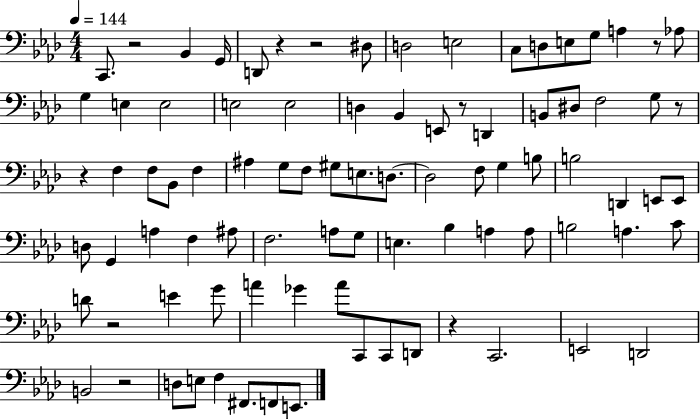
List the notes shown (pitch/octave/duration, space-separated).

C2/e. R/h Bb2/q G2/s D2/e R/q R/h D#3/e D3/h E3/h C3/e D3/e E3/e G3/e A3/q R/e Ab3/e G3/q E3/q E3/h E3/h E3/h D3/q Bb2/q E2/e R/e D2/q B2/e D#3/e F3/h G3/e R/e R/q F3/q F3/e Bb2/e F3/q A#3/q G3/e F3/e G#3/e E3/e. D3/e. D3/h F3/e G3/q B3/e B3/h D2/q E2/e E2/e D3/e G2/q A3/q F3/q A#3/e F3/h. A3/e G3/e E3/q. Bb3/q A3/q A3/e B3/h A3/q. C4/e D4/e R/h E4/q G4/e A4/q Gb4/q A4/e C2/e C2/e D2/e R/q C2/h. E2/h D2/h B2/h R/h D3/e E3/e F3/q F#2/e. F2/e E2/e.